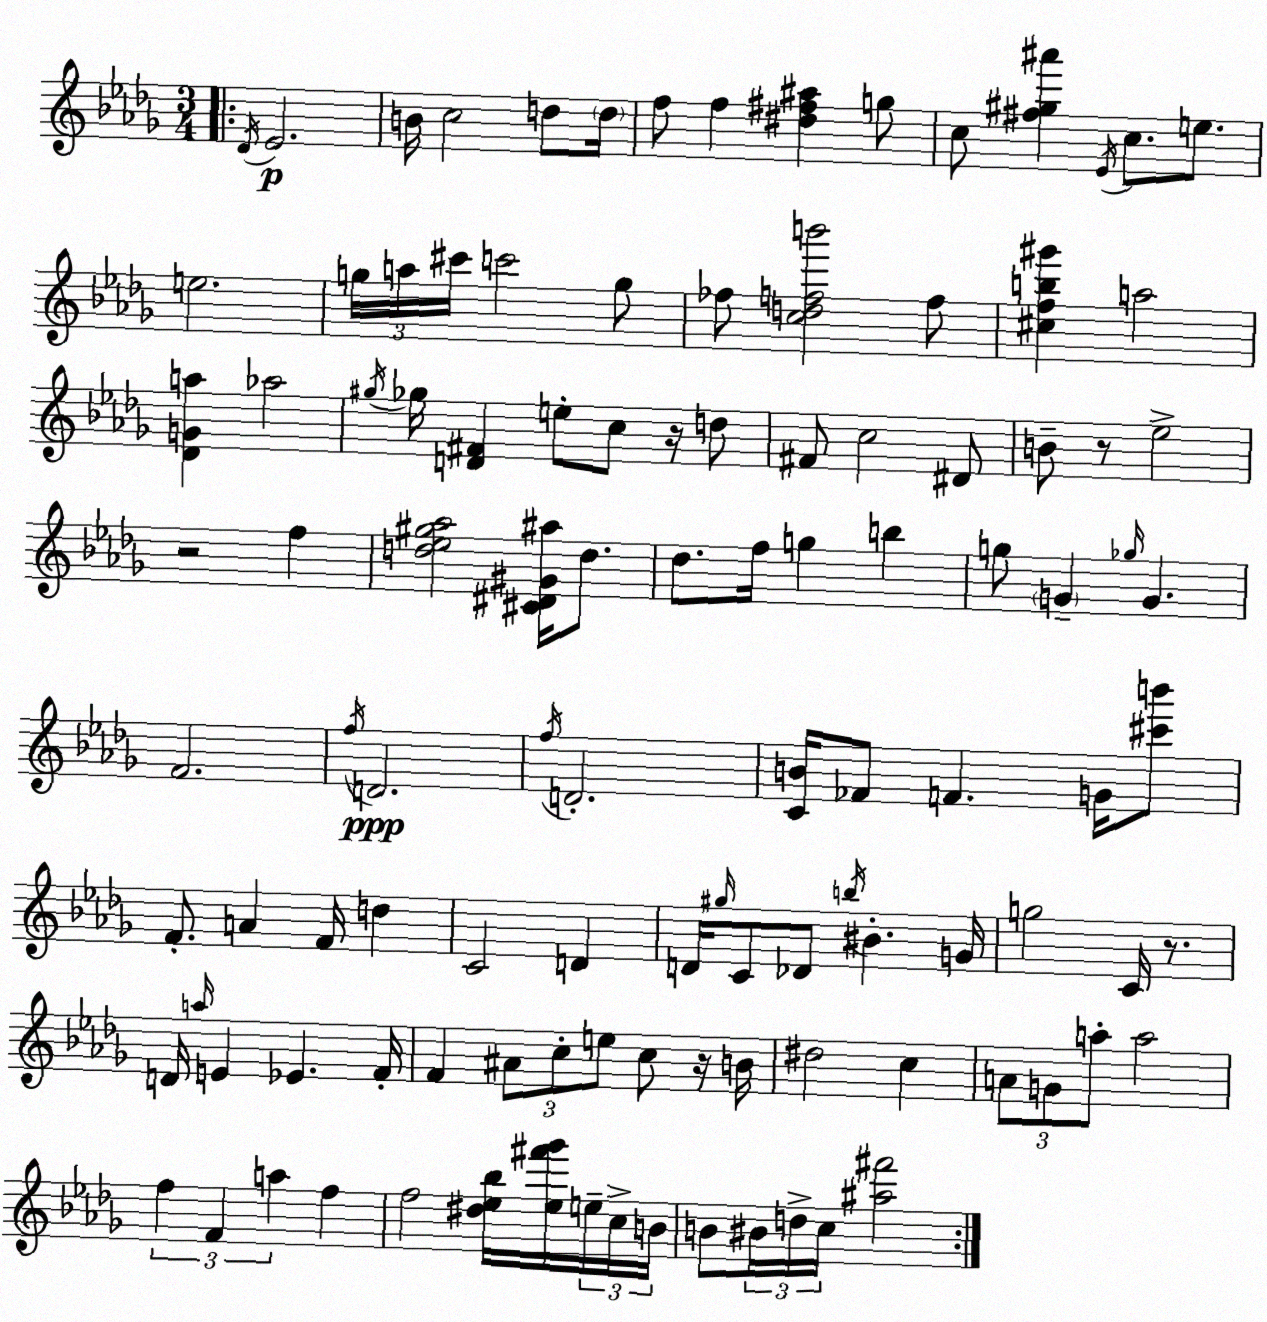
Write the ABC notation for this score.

X:1
T:
M:3/4
L:1/8
K:Bbm
|: {/D/2} !p!E6 | =B/2 c4 =d =d/2 | f f2 [^d^f^a]2 =g | c [^f^g^a']2 {/E/2} c3/2 =e3/2 |
=e6 | (3=g/2 =a/2 ^c'/2 =c'4 =g | _f [c=d=f=b']4 =f | [^cf=b^g']2 =a4 |
[D=G=a]2 _a4 | {/^g/2} _g/2 [=D^F]2 .=e c z/2 =d | ^F c4 ^D | !tenuto!=B z !accent!e4 |
z4 f2 | [=de^ga]4 [^C^D^G^a]/2 =d3/2 | d3/2 f/2 =g2 =b2 | =g !tenuto!=G2 {_g/2} =G3 |
F6 | {/f/2} !ppp!=D6 | {/f/2} .=D6 | [C=B]/2 _F =F3 =G/2 [^c'=b'] |
.F3/2 =A2 F/2 =d2 | C4 =D2 | =D/2 {^g/2} C _D {/=b/2} .^B3 =G/2 | =g4 C/2 z3/2 |
=D/2 {=a/2} =E2 _E3 .F/2 | F2 (3^A .c =e c z/2 =B/2 | ^d4 c2 | (3=A =G .=a =a4 |
(3f2 F2 =a2 f2 | f4 [^deb]/2 [e^f'g']/2 (3!tenuto!=e/2 !accent!c/2 =B/2 | =B (3^B/2 !accent!=d/2 c/2 [^a^f']4 :|